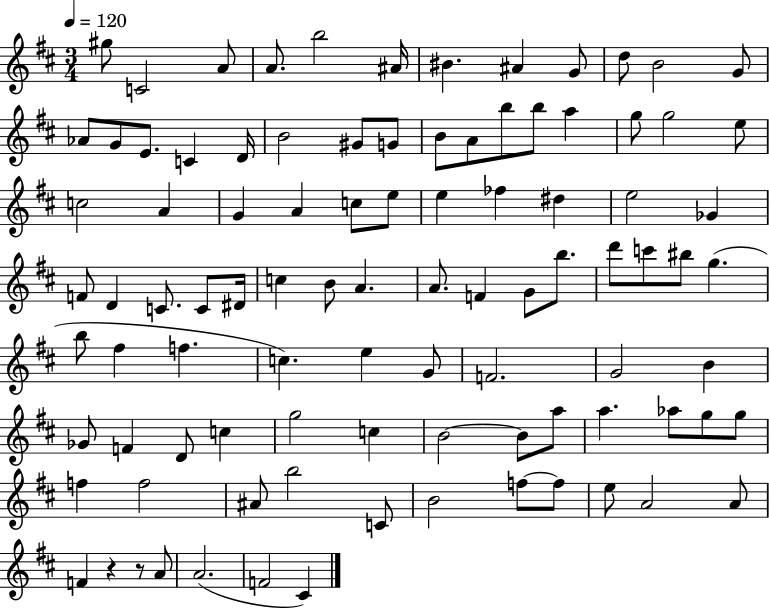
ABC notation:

X:1
T:
M:3/4
L:1/8
Q:1/4=120
K:D
^g =C4 A | A3/2 b4 ^A/2 | ^B3 ^A2 G | d B4 G |
_A G E3/2 =C2 D/2 | B4 ^G =G | B A b b a2 | g g4 e |
=c4 A2 | G2 A2 =c e | e2 _f2 ^d2 | e4 _G2 |
=F D2 =C3/2 =C ^D/2 | =c2 B A3 | A3/2 =F2 G b3/2 | d' =c' ^b (g3 |
b f2 =f3 | =c3) e2 G | =F6 | G4 B2 |
_G =F2 D =c2 | g4 =c2 | B4- B a | a3 _a g g |
=f2 =f4 | ^A b4 =C | B4 =f- =f | e A4 A |
=F2 z2 z A | (A6 | =F4 C2) |]